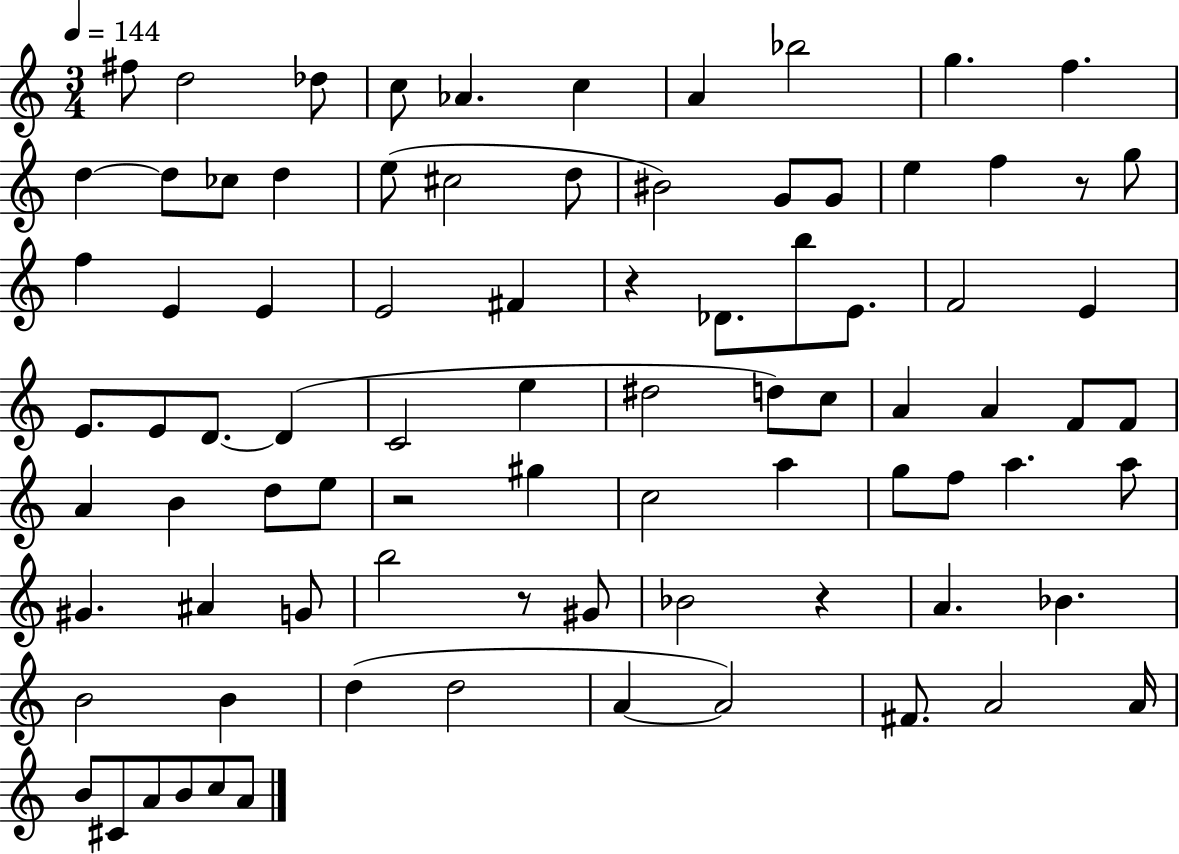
F#5/e D5/h Db5/e C5/e Ab4/q. C5/q A4/q Bb5/h G5/q. F5/q. D5/q D5/e Cb5/e D5/q E5/e C#5/h D5/e B#4/h G4/e G4/e E5/q F5/q R/e G5/e F5/q E4/q E4/q E4/h F#4/q R/q Db4/e. B5/e E4/e. F4/h E4/q E4/e. E4/e D4/e. D4/q C4/h E5/q D#5/h D5/e C5/e A4/q A4/q F4/e F4/e A4/q B4/q D5/e E5/e R/h G#5/q C5/h A5/q G5/e F5/e A5/q. A5/e G#4/q. A#4/q G4/e B5/h R/e G#4/e Bb4/h R/q A4/q. Bb4/q. B4/h B4/q D5/q D5/h A4/q A4/h F#4/e. A4/h A4/s B4/e C#4/e A4/e B4/e C5/e A4/e